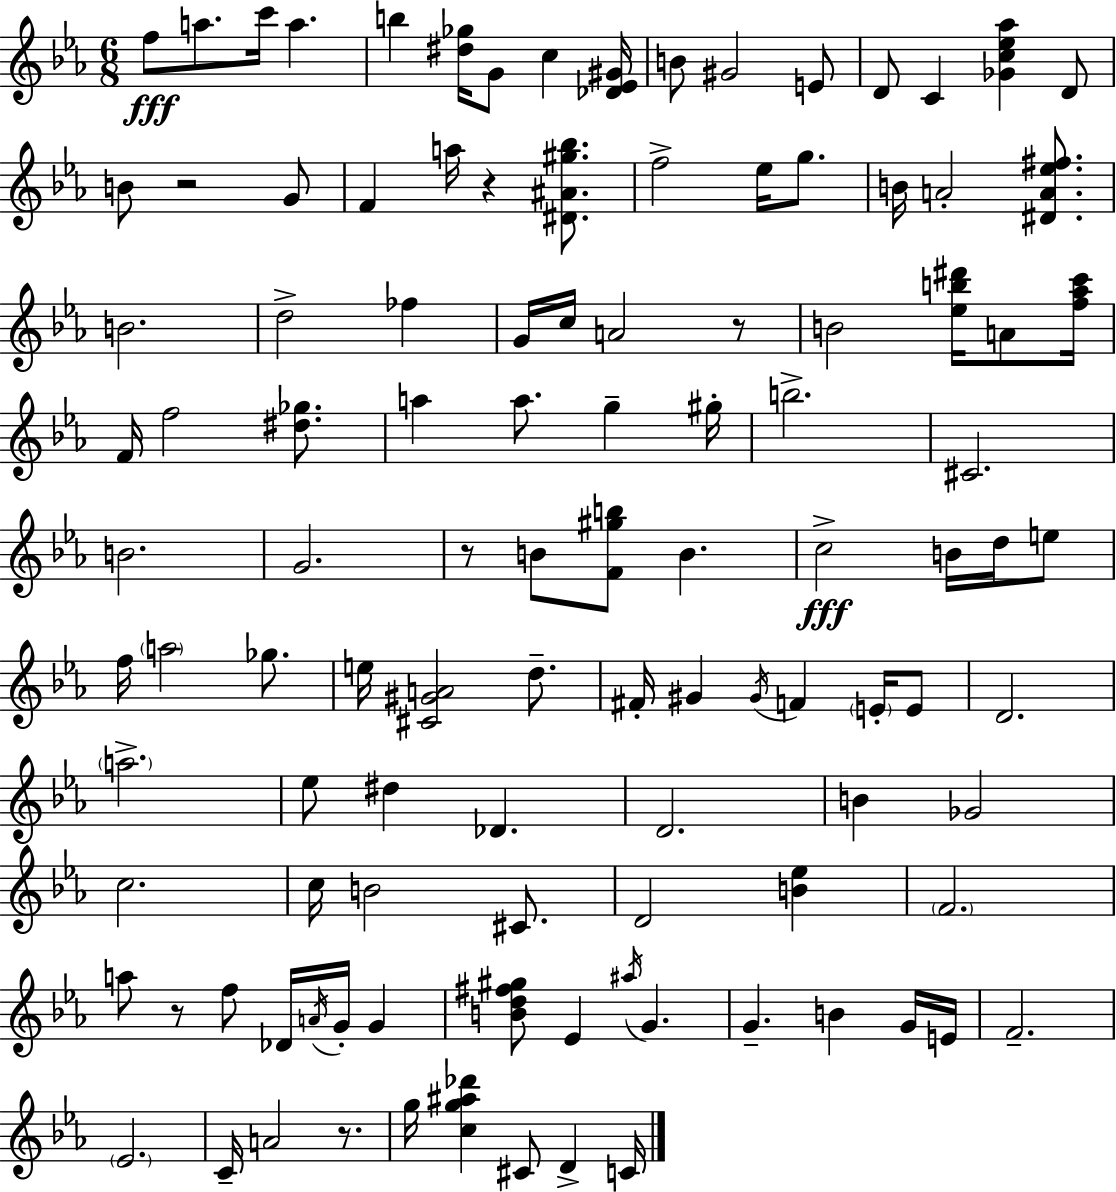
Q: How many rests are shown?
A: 6